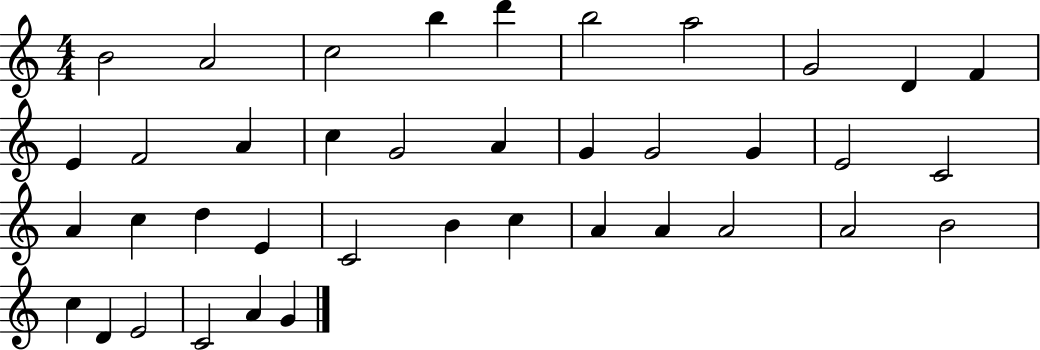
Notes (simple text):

B4/h A4/h C5/h B5/q D6/q B5/h A5/h G4/h D4/q F4/q E4/q F4/h A4/q C5/q G4/h A4/q G4/q G4/h G4/q E4/h C4/h A4/q C5/q D5/q E4/q C4/h B4/q C5/q A4/q A4/q A4/h A4/h B4/h C5/q D4/q E4/h C4/h A4/q G4/q